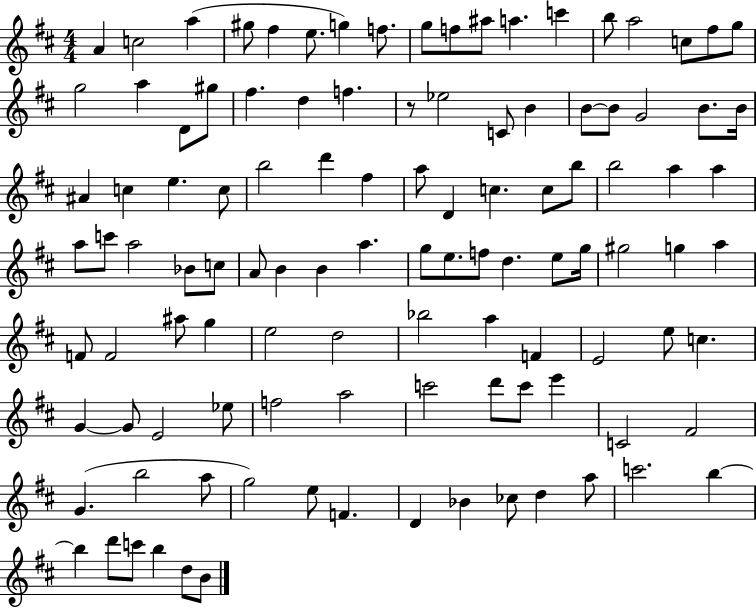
X:1
T:
M:4/4
L:1/8
K:D
A2 =c4 (a2 | ^g f2 e3/2 =g2) =f3/2 | g =f ^a =a3 =c'2 | b a4 =c f g |
g4 a2 D ^g | f3 d2 =f3 | z _e4 =C B2 | B- B G4 B3/2 B/2 |
^A2 =c2 e3 =c | b4 d'2 f2 | a D2 =c3 =c b | b4 a2 a2 |
a =c' a4 _B =c | A B2 B2 a3 | g e3/2 =f d3 e g/2 | ^g4 =g2 a2 |
=F =F4 ^a g2 | e4 d4 | _b4 a2 =F2 | E4 e =c3 |
G2- G E4 _e | =f4 a4 | =c'4 d' =c' e'2 | =C4 F4 |
(G3 b4 a | g4) e =F3 | D2 _B2 _c d2 a | =c'6 b2- |
b2 d' =c' b2 d B |]